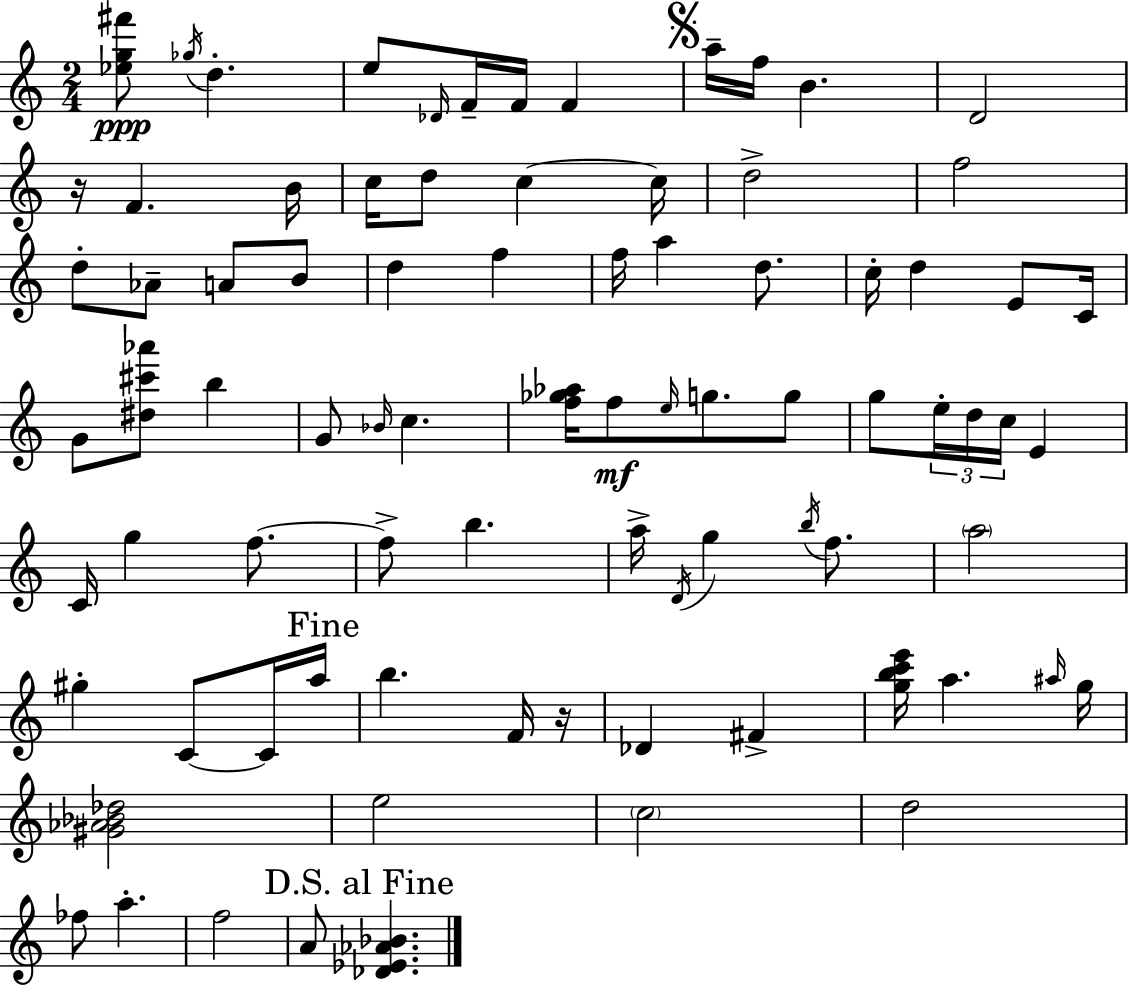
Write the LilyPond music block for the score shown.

{
  \clef treble
  \numericTimeSignature
  \time 2/4
  \key a \minor
  <ees'' g'' fis'''>8\ppp \acciaccatura { ges''16 } d''4.-. | e''8 \grace { des'16 } f'16-- f'16 f'4 | \mark \markup { \musicglyph "scripts.segno" } a''16-- f''16 b'4. | d'2 | \break r16 f'4. b'16 | c''16 d''8 c''4~ c''16 | d''2-> | f''2 | \break d''8-. aes'8-- a'8 b'8 | d''4 f''4 | f''16 a''4 d''8. | c''16-. d''4 e'8 c'16 | \break g'8 <dis'' cis''' aes'''>8 b''4 | g'8 \grace { bes'16 } c''4. | <f'' ges'' aes''>16 f''8\mf \grace { e''16 } g''8. g''8 | g''8 \tuplet 3/2 { e''16-. d''16 c''16 } e'4 | \break c'16 g''4 f''8.~ | f''8-> b''4. | a''16-> \acciaccatura { d'16 } g''4 \acciaccatura { b''16 } f''8. | \parenthesize a''2 | \break gis''4-. c'8~ c'16 a''16 | \once \override Score.RehearsalMark.break-visibility = #begin-of-line-invisible \once \override Score.RehearsalMark.self-alignment-X = #RIGHT \mark "Fine" b''4. f'16 r16 | des'4 fis'4-> | <g'' b'' c''' e'''>16 a''4. \grace { ais''16 } g''16 | \break <gis' aes' bes' des''>2 | e''2 | \parenthesize c''2 | d''2 | \break fes''8 a''4.-. | f''2 | a'8 <des' ees' aes' bes'>4. | \once \override Score.RehearsalMark.break-visibility = #begin-of-line-invisible \once \override Score.RehearsalMark.self-alignment-X = #RIGHT \mark "D.S. al Fine" \bar "|."
}